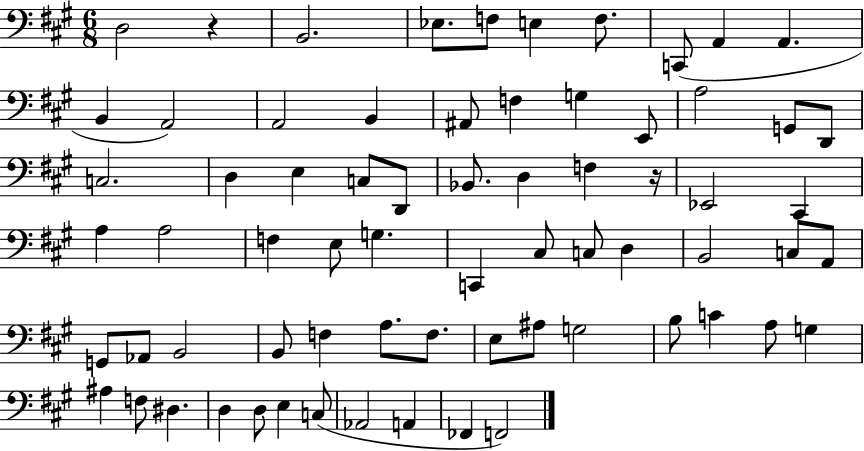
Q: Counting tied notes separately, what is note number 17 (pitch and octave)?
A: E2